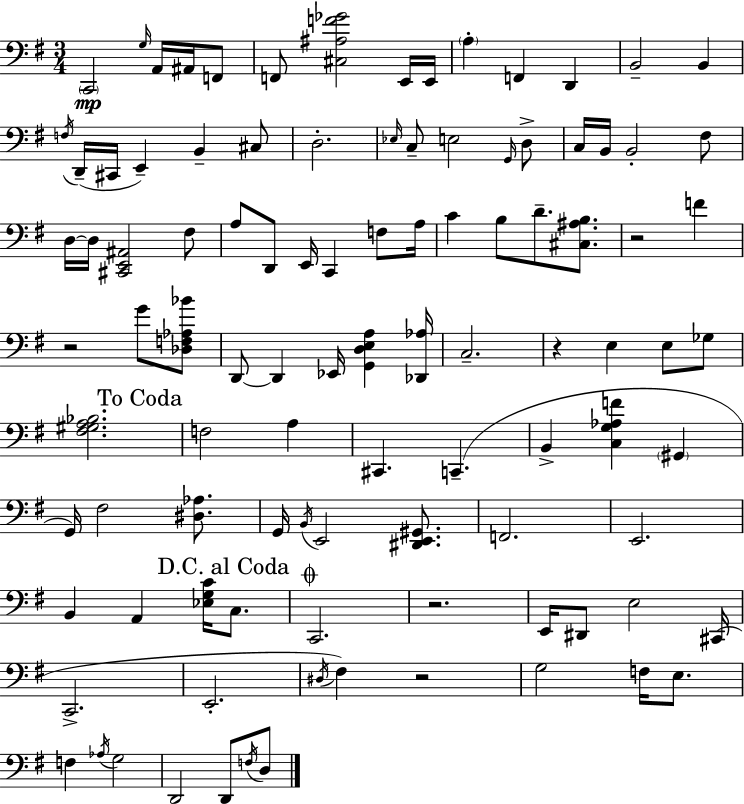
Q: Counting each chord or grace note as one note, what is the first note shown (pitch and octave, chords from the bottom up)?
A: C2